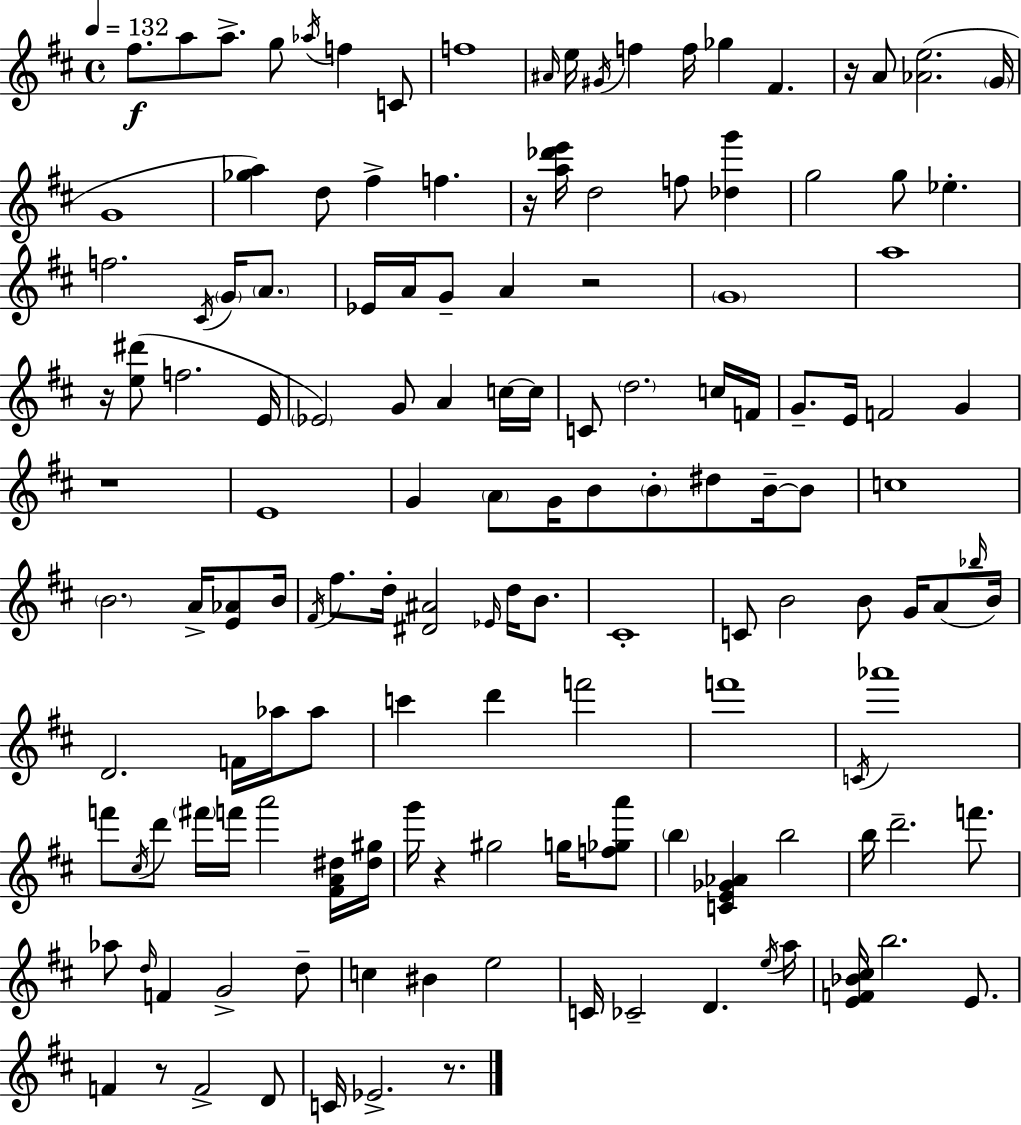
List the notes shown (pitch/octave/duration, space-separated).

F#5/e. A5/e A5/e. G5/e {Ab5/s} F5/q C4/e F5/w {A#4/s} E5/s {G#4/s} F5/q F5/s Gb5/q F#4/q. R/s A4/e [Ab4,E5]/h. G4/s G4/w [Gb5,A5]/q D5/e F#5/q F5/q. R/s [A5,Db6,E6]/s D5/h F5/e [Db5,G6]/q G5/h G5/e Eb5/q. F5/h. {C#4/s} G4/s A4/e. Eb4/s A4/s G4/e A4/q R/h G4/w A5/w R/s [E5,D#6]/e F5/h. E4/s Eb4/h G4/e A4/q C5/s C5/s C4/e D5/h. C5/s F4/s G4/e. E4/s F4/h G4/q R/w E4/w G4/q A4/e G4/s B4/e B4/e D#5/e B4/s B4/e C5/w B4/h. A4/s [E4,Ab4]/e B4/s {F#4/s} F#5/e. D5/s [D#4,A#4]/h {Eb4/s} D5/s B4/e. C#4/w C4/e B4/h B4/e G4/s A4/e {Bb5/s} B4/s D4/h. F4/s Ab5/s Ab5/e C6/q D6/q F6/h F6/w {C4/s} Ab6/w F6/e {C#5/s} D6/e F#6/s F6/s A6/h [F#4,A4,D#5]/s [D#5,G#5]/s G6/s R/q G#5/h G5/s [F5,Gb5,A6]/e B5/q [C4,E4,Gb4,Ab4]/q B5/h B5/s D6/h. F6/e. Ab5/e {D5/s} F4/q G4/h D5/e C5/q B#4/q E5/h C4/s Cb4/h D4/q. {E5/s} A5/s [E4,F4,Bb4,C#5]/s B5/h. E4/e. F4/q R/e F4/h D4/e C4/s Eb4/h. R/e.